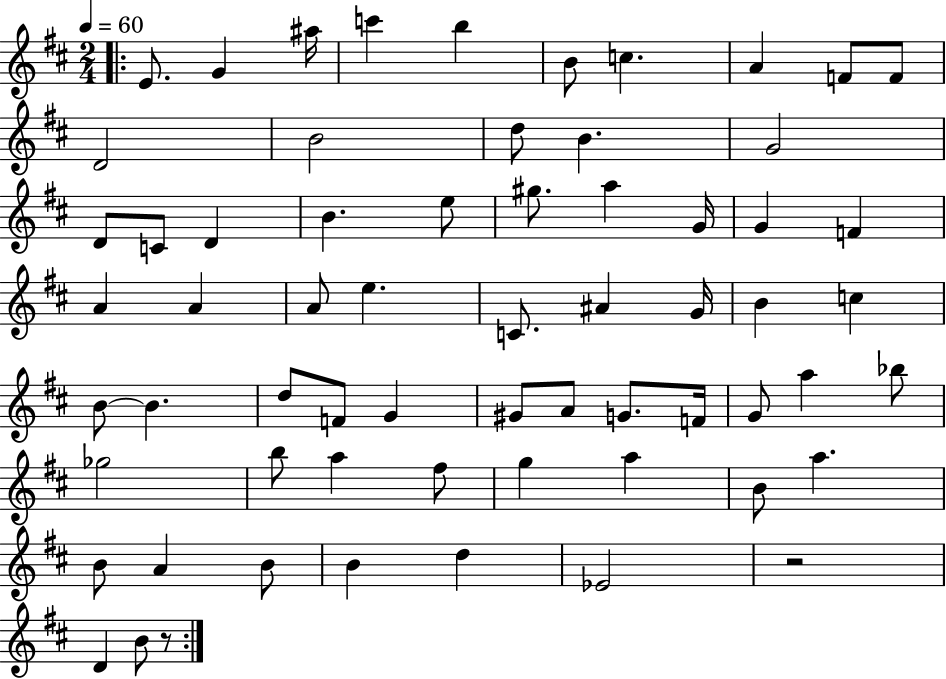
{
  \clef treble
  \numericTimeSignature
  \time 2/4
  \key d \major
  \tempo 4 = 60
  \repeat volta 2 { \bar ".|:" e'8. g'4 ais''16 | c'''4 b''4 | b'8 c''4. | a'4 f'8 f'8 | \break d'2 | b'2 | d''8 b'4. | g'2 | \break d'8 c'8 d'4 | b'4. e''8 | gis''8. a''4 g'16 | g'4 f'4 | \break a'4 a'4 | a'8 e''4. | c'8. ais'4 g'16 | b'4 c''4 | \break b'8~ b'4. | d''8 f'8 g'4 | gis'8 a'8 g'8. f'16 | g'8 a''4 bes''8 | \break ges''2 | b''8 a''4 fis''8 | g''4 a''4 | b'8 a''4. | \break b'8 a'4 b'8 | b'4 d''4 | ees'2 | r2 | \break d'4 b'8 r8 | }
}